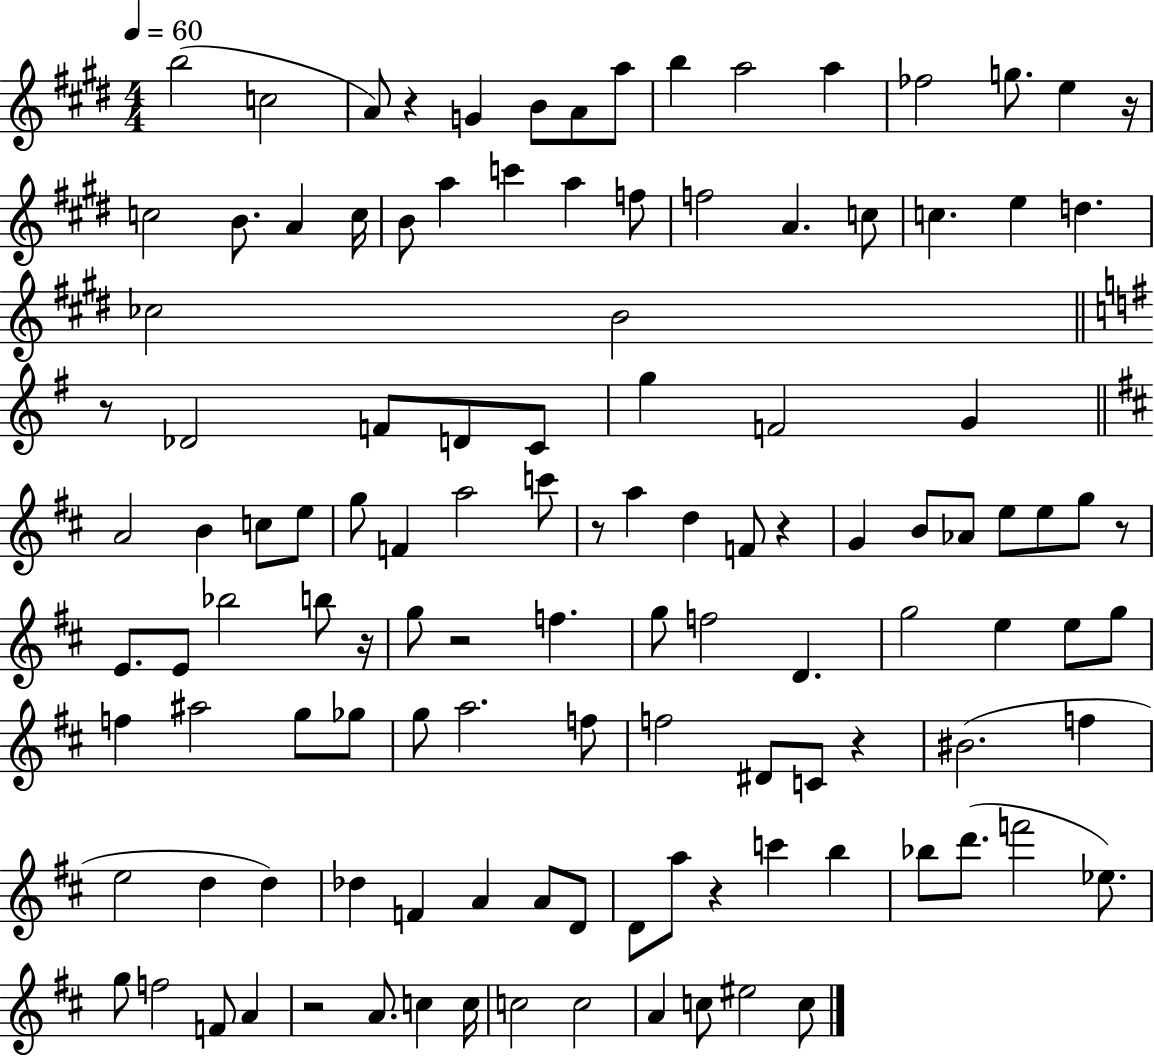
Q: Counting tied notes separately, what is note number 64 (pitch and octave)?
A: G5